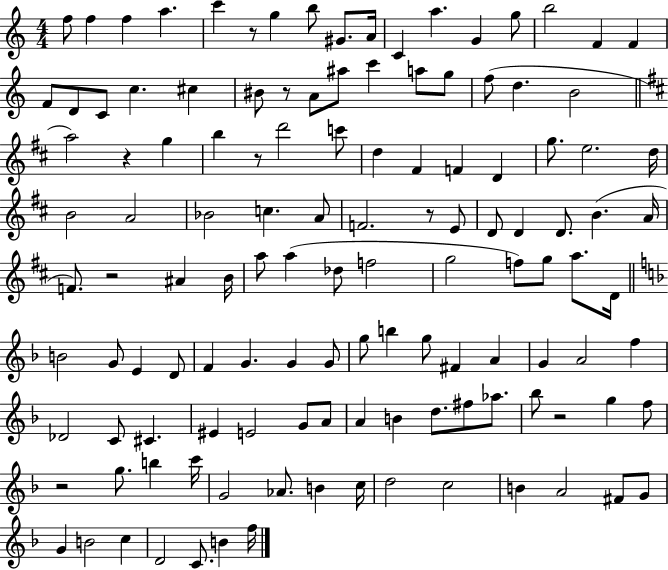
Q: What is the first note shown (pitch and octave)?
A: F5